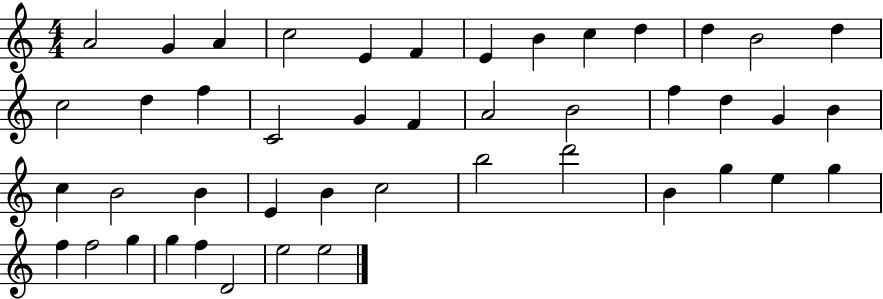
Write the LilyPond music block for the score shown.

{
  \clef treble
  \numericTimeSignature
  \time 4/4
  \key c \major
  a'2 g'4 a'4 | c''2 e'4 f'4 | e'4 b'4 c''4 d''4 | d''4 b'2 d''4 | \break c''2 d''4 f''4 | c'2 g'4 f'4 | a'2 b'2 | f''4 d''4 g'4 b'4 | \break c''4 b'2 b'4 | e'4 b'4 c''2 | b''2 d'''2 | b'4 g''4 e''4 g''4 | \break f''4 f''2 g''4 | g''4 f''4 d'2 | e''2 e''2 | \bar "|."
}